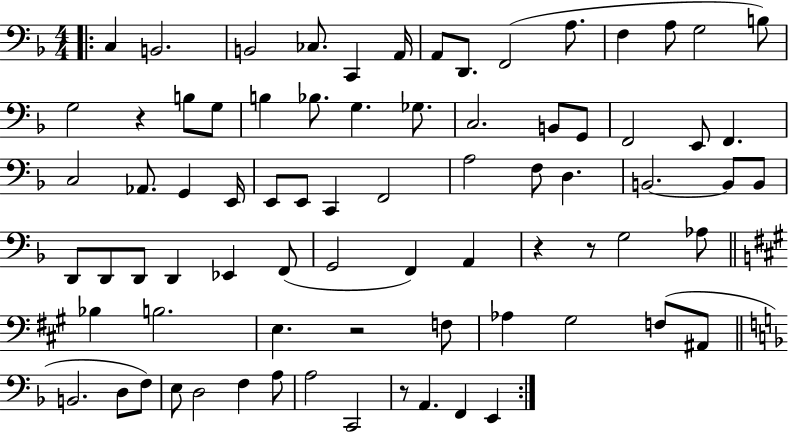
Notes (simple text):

C3/q B2/h. B2/h Cb3/e. C2/q A2/s A2/e D2/e. F2/h A3/e. F3/q A3/e G3/h B3/e G3/h R/q B3/e G3/e B3/q Bb3/e. G3/q. Gb3/e. C3/h. B2/e G2/e F2/h E2/e F2/q. C3/h Ab2/e. G2/q E2/s E2/e E2/e C2/q F2/h A3/h F3/e D3/q. B2/h. B2/e B2/e D2/e D2/e D2/e D2/q Eb2/q F2/e G2/h F2/q A2/q R/q R/e G3/h Ab3/e Bb3/q B3/h. E3/q. R/h F3/e Ab3/q G#3/h F3/e A#2/e B2/h. D3/e F3/e E3/e D3/h F3/q A3/e A3/h C2/h R/e A2/q. F2/q E2/q